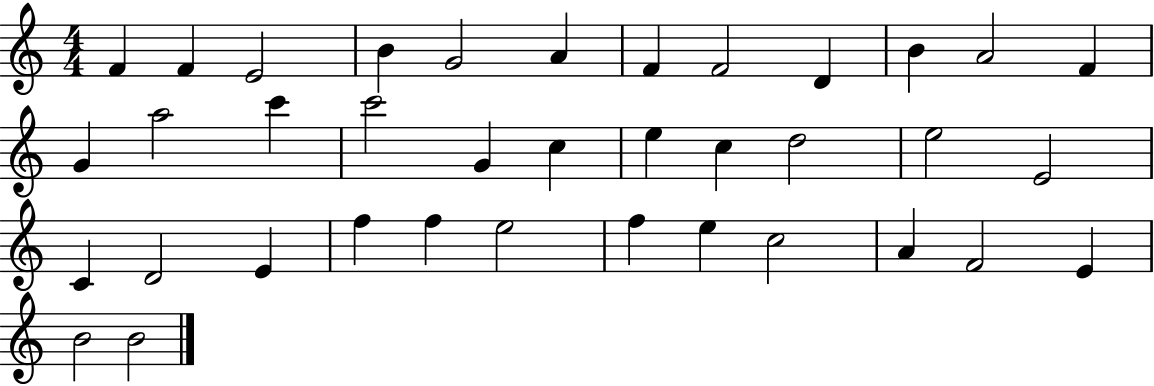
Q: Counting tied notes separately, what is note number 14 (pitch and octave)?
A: A5